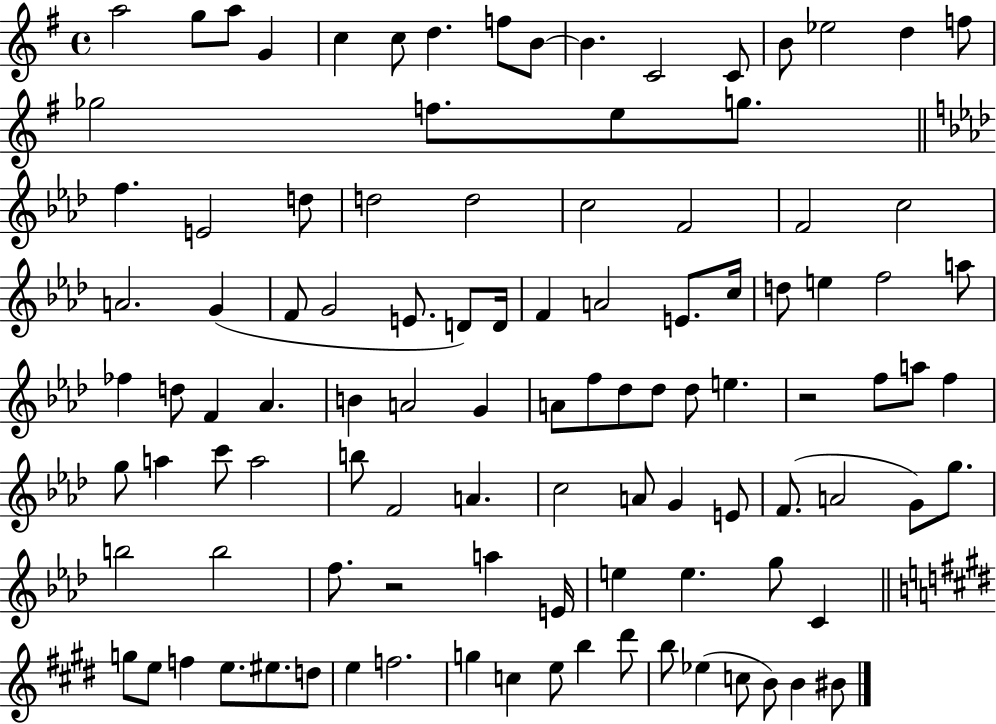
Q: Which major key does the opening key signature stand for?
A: G major